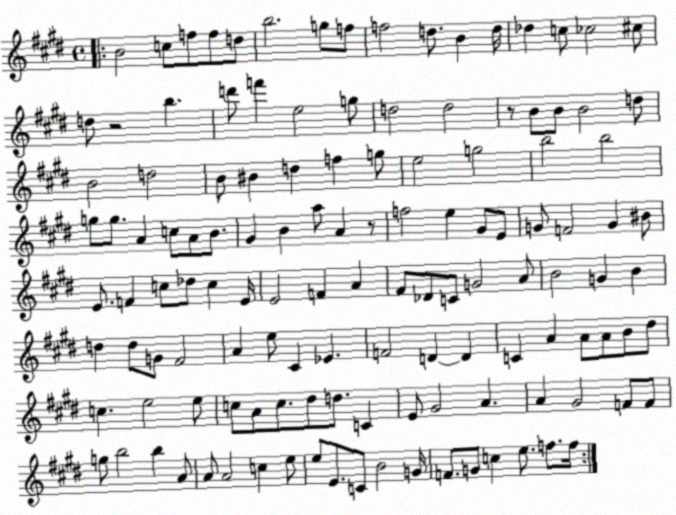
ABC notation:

X:1
T:
M:C
L:1/8
K:E
|: B4 =c =f =f =d | b6 =g =f | =f4 =d3/2 B2 =d/2 | _d2 =c _c4 ^c |
=d z4 b3 | =d' =f'2 e4 =g | =d4 =d4 | z B B B4 =d |
B4 =d4 | B ^B2 =d2 =f2 =g | e4 =g4 | b4 b4 |
=g =g3/2 A2 =c A B3/2 | G2 B2 a A2 z | =f4 e2 G E | =G =F4 =G2 ^B |
E3/2 =F2 =c _d =c2 E/2 | E4 =F2 A2 | F _D =C =G4 A | B4 =G2 B2 |
=d2 =d =G F4 | A2 e C2 _E3 | =F4 =D2- =D2 | =C2 A2 A A B d |
=c3 e4 e | =c A =c3/2 d =d3/2 =C2 | E G4 A3 | A2 G4 =F =F |
=g b4 b2 A | A A4 =c2 e | e E3/2 =C B4 =G/2 | =F3/2 =G =c2 e3/2 =f3/2 =f/2 :|